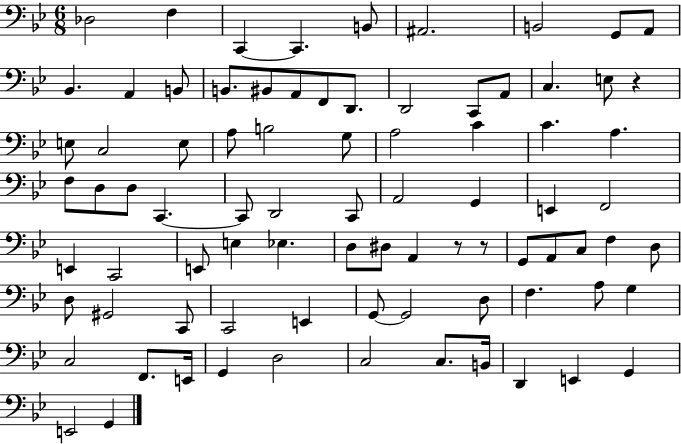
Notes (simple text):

Db3/h F3/q C2/q C2/q. B2/e A#2/h. B2/h G2/e A2/e Bb2/q. A2/q B2/e B2/e. B#2/e A2/e F2/e D2/e. D2/h C2/e A2/e C3/q. E3/e R/q E3/e C3/h E3/e A3/e B3/h G3/e A3/h C4/q C4/q. A3/q. F3/e D3/e D3/e C2/q. C2/e D2/h C2/e A2/h G2/q E2/q F2/h E2/q C2/h E2/e E3/q Eb3/q. D3/e D#3/e A2/q R/e R/e G2/e A2/e C3/e F3/q D3/e D3/e G#2/h C2/e C2/h E2/q G2/e G2/h D3/e F3/q. A3/e G3/q C3/h F2/e. E2/s G2/q D3/h C3/h C3/e. B2/s D2/q E2/q G2/q E2/h G2/q